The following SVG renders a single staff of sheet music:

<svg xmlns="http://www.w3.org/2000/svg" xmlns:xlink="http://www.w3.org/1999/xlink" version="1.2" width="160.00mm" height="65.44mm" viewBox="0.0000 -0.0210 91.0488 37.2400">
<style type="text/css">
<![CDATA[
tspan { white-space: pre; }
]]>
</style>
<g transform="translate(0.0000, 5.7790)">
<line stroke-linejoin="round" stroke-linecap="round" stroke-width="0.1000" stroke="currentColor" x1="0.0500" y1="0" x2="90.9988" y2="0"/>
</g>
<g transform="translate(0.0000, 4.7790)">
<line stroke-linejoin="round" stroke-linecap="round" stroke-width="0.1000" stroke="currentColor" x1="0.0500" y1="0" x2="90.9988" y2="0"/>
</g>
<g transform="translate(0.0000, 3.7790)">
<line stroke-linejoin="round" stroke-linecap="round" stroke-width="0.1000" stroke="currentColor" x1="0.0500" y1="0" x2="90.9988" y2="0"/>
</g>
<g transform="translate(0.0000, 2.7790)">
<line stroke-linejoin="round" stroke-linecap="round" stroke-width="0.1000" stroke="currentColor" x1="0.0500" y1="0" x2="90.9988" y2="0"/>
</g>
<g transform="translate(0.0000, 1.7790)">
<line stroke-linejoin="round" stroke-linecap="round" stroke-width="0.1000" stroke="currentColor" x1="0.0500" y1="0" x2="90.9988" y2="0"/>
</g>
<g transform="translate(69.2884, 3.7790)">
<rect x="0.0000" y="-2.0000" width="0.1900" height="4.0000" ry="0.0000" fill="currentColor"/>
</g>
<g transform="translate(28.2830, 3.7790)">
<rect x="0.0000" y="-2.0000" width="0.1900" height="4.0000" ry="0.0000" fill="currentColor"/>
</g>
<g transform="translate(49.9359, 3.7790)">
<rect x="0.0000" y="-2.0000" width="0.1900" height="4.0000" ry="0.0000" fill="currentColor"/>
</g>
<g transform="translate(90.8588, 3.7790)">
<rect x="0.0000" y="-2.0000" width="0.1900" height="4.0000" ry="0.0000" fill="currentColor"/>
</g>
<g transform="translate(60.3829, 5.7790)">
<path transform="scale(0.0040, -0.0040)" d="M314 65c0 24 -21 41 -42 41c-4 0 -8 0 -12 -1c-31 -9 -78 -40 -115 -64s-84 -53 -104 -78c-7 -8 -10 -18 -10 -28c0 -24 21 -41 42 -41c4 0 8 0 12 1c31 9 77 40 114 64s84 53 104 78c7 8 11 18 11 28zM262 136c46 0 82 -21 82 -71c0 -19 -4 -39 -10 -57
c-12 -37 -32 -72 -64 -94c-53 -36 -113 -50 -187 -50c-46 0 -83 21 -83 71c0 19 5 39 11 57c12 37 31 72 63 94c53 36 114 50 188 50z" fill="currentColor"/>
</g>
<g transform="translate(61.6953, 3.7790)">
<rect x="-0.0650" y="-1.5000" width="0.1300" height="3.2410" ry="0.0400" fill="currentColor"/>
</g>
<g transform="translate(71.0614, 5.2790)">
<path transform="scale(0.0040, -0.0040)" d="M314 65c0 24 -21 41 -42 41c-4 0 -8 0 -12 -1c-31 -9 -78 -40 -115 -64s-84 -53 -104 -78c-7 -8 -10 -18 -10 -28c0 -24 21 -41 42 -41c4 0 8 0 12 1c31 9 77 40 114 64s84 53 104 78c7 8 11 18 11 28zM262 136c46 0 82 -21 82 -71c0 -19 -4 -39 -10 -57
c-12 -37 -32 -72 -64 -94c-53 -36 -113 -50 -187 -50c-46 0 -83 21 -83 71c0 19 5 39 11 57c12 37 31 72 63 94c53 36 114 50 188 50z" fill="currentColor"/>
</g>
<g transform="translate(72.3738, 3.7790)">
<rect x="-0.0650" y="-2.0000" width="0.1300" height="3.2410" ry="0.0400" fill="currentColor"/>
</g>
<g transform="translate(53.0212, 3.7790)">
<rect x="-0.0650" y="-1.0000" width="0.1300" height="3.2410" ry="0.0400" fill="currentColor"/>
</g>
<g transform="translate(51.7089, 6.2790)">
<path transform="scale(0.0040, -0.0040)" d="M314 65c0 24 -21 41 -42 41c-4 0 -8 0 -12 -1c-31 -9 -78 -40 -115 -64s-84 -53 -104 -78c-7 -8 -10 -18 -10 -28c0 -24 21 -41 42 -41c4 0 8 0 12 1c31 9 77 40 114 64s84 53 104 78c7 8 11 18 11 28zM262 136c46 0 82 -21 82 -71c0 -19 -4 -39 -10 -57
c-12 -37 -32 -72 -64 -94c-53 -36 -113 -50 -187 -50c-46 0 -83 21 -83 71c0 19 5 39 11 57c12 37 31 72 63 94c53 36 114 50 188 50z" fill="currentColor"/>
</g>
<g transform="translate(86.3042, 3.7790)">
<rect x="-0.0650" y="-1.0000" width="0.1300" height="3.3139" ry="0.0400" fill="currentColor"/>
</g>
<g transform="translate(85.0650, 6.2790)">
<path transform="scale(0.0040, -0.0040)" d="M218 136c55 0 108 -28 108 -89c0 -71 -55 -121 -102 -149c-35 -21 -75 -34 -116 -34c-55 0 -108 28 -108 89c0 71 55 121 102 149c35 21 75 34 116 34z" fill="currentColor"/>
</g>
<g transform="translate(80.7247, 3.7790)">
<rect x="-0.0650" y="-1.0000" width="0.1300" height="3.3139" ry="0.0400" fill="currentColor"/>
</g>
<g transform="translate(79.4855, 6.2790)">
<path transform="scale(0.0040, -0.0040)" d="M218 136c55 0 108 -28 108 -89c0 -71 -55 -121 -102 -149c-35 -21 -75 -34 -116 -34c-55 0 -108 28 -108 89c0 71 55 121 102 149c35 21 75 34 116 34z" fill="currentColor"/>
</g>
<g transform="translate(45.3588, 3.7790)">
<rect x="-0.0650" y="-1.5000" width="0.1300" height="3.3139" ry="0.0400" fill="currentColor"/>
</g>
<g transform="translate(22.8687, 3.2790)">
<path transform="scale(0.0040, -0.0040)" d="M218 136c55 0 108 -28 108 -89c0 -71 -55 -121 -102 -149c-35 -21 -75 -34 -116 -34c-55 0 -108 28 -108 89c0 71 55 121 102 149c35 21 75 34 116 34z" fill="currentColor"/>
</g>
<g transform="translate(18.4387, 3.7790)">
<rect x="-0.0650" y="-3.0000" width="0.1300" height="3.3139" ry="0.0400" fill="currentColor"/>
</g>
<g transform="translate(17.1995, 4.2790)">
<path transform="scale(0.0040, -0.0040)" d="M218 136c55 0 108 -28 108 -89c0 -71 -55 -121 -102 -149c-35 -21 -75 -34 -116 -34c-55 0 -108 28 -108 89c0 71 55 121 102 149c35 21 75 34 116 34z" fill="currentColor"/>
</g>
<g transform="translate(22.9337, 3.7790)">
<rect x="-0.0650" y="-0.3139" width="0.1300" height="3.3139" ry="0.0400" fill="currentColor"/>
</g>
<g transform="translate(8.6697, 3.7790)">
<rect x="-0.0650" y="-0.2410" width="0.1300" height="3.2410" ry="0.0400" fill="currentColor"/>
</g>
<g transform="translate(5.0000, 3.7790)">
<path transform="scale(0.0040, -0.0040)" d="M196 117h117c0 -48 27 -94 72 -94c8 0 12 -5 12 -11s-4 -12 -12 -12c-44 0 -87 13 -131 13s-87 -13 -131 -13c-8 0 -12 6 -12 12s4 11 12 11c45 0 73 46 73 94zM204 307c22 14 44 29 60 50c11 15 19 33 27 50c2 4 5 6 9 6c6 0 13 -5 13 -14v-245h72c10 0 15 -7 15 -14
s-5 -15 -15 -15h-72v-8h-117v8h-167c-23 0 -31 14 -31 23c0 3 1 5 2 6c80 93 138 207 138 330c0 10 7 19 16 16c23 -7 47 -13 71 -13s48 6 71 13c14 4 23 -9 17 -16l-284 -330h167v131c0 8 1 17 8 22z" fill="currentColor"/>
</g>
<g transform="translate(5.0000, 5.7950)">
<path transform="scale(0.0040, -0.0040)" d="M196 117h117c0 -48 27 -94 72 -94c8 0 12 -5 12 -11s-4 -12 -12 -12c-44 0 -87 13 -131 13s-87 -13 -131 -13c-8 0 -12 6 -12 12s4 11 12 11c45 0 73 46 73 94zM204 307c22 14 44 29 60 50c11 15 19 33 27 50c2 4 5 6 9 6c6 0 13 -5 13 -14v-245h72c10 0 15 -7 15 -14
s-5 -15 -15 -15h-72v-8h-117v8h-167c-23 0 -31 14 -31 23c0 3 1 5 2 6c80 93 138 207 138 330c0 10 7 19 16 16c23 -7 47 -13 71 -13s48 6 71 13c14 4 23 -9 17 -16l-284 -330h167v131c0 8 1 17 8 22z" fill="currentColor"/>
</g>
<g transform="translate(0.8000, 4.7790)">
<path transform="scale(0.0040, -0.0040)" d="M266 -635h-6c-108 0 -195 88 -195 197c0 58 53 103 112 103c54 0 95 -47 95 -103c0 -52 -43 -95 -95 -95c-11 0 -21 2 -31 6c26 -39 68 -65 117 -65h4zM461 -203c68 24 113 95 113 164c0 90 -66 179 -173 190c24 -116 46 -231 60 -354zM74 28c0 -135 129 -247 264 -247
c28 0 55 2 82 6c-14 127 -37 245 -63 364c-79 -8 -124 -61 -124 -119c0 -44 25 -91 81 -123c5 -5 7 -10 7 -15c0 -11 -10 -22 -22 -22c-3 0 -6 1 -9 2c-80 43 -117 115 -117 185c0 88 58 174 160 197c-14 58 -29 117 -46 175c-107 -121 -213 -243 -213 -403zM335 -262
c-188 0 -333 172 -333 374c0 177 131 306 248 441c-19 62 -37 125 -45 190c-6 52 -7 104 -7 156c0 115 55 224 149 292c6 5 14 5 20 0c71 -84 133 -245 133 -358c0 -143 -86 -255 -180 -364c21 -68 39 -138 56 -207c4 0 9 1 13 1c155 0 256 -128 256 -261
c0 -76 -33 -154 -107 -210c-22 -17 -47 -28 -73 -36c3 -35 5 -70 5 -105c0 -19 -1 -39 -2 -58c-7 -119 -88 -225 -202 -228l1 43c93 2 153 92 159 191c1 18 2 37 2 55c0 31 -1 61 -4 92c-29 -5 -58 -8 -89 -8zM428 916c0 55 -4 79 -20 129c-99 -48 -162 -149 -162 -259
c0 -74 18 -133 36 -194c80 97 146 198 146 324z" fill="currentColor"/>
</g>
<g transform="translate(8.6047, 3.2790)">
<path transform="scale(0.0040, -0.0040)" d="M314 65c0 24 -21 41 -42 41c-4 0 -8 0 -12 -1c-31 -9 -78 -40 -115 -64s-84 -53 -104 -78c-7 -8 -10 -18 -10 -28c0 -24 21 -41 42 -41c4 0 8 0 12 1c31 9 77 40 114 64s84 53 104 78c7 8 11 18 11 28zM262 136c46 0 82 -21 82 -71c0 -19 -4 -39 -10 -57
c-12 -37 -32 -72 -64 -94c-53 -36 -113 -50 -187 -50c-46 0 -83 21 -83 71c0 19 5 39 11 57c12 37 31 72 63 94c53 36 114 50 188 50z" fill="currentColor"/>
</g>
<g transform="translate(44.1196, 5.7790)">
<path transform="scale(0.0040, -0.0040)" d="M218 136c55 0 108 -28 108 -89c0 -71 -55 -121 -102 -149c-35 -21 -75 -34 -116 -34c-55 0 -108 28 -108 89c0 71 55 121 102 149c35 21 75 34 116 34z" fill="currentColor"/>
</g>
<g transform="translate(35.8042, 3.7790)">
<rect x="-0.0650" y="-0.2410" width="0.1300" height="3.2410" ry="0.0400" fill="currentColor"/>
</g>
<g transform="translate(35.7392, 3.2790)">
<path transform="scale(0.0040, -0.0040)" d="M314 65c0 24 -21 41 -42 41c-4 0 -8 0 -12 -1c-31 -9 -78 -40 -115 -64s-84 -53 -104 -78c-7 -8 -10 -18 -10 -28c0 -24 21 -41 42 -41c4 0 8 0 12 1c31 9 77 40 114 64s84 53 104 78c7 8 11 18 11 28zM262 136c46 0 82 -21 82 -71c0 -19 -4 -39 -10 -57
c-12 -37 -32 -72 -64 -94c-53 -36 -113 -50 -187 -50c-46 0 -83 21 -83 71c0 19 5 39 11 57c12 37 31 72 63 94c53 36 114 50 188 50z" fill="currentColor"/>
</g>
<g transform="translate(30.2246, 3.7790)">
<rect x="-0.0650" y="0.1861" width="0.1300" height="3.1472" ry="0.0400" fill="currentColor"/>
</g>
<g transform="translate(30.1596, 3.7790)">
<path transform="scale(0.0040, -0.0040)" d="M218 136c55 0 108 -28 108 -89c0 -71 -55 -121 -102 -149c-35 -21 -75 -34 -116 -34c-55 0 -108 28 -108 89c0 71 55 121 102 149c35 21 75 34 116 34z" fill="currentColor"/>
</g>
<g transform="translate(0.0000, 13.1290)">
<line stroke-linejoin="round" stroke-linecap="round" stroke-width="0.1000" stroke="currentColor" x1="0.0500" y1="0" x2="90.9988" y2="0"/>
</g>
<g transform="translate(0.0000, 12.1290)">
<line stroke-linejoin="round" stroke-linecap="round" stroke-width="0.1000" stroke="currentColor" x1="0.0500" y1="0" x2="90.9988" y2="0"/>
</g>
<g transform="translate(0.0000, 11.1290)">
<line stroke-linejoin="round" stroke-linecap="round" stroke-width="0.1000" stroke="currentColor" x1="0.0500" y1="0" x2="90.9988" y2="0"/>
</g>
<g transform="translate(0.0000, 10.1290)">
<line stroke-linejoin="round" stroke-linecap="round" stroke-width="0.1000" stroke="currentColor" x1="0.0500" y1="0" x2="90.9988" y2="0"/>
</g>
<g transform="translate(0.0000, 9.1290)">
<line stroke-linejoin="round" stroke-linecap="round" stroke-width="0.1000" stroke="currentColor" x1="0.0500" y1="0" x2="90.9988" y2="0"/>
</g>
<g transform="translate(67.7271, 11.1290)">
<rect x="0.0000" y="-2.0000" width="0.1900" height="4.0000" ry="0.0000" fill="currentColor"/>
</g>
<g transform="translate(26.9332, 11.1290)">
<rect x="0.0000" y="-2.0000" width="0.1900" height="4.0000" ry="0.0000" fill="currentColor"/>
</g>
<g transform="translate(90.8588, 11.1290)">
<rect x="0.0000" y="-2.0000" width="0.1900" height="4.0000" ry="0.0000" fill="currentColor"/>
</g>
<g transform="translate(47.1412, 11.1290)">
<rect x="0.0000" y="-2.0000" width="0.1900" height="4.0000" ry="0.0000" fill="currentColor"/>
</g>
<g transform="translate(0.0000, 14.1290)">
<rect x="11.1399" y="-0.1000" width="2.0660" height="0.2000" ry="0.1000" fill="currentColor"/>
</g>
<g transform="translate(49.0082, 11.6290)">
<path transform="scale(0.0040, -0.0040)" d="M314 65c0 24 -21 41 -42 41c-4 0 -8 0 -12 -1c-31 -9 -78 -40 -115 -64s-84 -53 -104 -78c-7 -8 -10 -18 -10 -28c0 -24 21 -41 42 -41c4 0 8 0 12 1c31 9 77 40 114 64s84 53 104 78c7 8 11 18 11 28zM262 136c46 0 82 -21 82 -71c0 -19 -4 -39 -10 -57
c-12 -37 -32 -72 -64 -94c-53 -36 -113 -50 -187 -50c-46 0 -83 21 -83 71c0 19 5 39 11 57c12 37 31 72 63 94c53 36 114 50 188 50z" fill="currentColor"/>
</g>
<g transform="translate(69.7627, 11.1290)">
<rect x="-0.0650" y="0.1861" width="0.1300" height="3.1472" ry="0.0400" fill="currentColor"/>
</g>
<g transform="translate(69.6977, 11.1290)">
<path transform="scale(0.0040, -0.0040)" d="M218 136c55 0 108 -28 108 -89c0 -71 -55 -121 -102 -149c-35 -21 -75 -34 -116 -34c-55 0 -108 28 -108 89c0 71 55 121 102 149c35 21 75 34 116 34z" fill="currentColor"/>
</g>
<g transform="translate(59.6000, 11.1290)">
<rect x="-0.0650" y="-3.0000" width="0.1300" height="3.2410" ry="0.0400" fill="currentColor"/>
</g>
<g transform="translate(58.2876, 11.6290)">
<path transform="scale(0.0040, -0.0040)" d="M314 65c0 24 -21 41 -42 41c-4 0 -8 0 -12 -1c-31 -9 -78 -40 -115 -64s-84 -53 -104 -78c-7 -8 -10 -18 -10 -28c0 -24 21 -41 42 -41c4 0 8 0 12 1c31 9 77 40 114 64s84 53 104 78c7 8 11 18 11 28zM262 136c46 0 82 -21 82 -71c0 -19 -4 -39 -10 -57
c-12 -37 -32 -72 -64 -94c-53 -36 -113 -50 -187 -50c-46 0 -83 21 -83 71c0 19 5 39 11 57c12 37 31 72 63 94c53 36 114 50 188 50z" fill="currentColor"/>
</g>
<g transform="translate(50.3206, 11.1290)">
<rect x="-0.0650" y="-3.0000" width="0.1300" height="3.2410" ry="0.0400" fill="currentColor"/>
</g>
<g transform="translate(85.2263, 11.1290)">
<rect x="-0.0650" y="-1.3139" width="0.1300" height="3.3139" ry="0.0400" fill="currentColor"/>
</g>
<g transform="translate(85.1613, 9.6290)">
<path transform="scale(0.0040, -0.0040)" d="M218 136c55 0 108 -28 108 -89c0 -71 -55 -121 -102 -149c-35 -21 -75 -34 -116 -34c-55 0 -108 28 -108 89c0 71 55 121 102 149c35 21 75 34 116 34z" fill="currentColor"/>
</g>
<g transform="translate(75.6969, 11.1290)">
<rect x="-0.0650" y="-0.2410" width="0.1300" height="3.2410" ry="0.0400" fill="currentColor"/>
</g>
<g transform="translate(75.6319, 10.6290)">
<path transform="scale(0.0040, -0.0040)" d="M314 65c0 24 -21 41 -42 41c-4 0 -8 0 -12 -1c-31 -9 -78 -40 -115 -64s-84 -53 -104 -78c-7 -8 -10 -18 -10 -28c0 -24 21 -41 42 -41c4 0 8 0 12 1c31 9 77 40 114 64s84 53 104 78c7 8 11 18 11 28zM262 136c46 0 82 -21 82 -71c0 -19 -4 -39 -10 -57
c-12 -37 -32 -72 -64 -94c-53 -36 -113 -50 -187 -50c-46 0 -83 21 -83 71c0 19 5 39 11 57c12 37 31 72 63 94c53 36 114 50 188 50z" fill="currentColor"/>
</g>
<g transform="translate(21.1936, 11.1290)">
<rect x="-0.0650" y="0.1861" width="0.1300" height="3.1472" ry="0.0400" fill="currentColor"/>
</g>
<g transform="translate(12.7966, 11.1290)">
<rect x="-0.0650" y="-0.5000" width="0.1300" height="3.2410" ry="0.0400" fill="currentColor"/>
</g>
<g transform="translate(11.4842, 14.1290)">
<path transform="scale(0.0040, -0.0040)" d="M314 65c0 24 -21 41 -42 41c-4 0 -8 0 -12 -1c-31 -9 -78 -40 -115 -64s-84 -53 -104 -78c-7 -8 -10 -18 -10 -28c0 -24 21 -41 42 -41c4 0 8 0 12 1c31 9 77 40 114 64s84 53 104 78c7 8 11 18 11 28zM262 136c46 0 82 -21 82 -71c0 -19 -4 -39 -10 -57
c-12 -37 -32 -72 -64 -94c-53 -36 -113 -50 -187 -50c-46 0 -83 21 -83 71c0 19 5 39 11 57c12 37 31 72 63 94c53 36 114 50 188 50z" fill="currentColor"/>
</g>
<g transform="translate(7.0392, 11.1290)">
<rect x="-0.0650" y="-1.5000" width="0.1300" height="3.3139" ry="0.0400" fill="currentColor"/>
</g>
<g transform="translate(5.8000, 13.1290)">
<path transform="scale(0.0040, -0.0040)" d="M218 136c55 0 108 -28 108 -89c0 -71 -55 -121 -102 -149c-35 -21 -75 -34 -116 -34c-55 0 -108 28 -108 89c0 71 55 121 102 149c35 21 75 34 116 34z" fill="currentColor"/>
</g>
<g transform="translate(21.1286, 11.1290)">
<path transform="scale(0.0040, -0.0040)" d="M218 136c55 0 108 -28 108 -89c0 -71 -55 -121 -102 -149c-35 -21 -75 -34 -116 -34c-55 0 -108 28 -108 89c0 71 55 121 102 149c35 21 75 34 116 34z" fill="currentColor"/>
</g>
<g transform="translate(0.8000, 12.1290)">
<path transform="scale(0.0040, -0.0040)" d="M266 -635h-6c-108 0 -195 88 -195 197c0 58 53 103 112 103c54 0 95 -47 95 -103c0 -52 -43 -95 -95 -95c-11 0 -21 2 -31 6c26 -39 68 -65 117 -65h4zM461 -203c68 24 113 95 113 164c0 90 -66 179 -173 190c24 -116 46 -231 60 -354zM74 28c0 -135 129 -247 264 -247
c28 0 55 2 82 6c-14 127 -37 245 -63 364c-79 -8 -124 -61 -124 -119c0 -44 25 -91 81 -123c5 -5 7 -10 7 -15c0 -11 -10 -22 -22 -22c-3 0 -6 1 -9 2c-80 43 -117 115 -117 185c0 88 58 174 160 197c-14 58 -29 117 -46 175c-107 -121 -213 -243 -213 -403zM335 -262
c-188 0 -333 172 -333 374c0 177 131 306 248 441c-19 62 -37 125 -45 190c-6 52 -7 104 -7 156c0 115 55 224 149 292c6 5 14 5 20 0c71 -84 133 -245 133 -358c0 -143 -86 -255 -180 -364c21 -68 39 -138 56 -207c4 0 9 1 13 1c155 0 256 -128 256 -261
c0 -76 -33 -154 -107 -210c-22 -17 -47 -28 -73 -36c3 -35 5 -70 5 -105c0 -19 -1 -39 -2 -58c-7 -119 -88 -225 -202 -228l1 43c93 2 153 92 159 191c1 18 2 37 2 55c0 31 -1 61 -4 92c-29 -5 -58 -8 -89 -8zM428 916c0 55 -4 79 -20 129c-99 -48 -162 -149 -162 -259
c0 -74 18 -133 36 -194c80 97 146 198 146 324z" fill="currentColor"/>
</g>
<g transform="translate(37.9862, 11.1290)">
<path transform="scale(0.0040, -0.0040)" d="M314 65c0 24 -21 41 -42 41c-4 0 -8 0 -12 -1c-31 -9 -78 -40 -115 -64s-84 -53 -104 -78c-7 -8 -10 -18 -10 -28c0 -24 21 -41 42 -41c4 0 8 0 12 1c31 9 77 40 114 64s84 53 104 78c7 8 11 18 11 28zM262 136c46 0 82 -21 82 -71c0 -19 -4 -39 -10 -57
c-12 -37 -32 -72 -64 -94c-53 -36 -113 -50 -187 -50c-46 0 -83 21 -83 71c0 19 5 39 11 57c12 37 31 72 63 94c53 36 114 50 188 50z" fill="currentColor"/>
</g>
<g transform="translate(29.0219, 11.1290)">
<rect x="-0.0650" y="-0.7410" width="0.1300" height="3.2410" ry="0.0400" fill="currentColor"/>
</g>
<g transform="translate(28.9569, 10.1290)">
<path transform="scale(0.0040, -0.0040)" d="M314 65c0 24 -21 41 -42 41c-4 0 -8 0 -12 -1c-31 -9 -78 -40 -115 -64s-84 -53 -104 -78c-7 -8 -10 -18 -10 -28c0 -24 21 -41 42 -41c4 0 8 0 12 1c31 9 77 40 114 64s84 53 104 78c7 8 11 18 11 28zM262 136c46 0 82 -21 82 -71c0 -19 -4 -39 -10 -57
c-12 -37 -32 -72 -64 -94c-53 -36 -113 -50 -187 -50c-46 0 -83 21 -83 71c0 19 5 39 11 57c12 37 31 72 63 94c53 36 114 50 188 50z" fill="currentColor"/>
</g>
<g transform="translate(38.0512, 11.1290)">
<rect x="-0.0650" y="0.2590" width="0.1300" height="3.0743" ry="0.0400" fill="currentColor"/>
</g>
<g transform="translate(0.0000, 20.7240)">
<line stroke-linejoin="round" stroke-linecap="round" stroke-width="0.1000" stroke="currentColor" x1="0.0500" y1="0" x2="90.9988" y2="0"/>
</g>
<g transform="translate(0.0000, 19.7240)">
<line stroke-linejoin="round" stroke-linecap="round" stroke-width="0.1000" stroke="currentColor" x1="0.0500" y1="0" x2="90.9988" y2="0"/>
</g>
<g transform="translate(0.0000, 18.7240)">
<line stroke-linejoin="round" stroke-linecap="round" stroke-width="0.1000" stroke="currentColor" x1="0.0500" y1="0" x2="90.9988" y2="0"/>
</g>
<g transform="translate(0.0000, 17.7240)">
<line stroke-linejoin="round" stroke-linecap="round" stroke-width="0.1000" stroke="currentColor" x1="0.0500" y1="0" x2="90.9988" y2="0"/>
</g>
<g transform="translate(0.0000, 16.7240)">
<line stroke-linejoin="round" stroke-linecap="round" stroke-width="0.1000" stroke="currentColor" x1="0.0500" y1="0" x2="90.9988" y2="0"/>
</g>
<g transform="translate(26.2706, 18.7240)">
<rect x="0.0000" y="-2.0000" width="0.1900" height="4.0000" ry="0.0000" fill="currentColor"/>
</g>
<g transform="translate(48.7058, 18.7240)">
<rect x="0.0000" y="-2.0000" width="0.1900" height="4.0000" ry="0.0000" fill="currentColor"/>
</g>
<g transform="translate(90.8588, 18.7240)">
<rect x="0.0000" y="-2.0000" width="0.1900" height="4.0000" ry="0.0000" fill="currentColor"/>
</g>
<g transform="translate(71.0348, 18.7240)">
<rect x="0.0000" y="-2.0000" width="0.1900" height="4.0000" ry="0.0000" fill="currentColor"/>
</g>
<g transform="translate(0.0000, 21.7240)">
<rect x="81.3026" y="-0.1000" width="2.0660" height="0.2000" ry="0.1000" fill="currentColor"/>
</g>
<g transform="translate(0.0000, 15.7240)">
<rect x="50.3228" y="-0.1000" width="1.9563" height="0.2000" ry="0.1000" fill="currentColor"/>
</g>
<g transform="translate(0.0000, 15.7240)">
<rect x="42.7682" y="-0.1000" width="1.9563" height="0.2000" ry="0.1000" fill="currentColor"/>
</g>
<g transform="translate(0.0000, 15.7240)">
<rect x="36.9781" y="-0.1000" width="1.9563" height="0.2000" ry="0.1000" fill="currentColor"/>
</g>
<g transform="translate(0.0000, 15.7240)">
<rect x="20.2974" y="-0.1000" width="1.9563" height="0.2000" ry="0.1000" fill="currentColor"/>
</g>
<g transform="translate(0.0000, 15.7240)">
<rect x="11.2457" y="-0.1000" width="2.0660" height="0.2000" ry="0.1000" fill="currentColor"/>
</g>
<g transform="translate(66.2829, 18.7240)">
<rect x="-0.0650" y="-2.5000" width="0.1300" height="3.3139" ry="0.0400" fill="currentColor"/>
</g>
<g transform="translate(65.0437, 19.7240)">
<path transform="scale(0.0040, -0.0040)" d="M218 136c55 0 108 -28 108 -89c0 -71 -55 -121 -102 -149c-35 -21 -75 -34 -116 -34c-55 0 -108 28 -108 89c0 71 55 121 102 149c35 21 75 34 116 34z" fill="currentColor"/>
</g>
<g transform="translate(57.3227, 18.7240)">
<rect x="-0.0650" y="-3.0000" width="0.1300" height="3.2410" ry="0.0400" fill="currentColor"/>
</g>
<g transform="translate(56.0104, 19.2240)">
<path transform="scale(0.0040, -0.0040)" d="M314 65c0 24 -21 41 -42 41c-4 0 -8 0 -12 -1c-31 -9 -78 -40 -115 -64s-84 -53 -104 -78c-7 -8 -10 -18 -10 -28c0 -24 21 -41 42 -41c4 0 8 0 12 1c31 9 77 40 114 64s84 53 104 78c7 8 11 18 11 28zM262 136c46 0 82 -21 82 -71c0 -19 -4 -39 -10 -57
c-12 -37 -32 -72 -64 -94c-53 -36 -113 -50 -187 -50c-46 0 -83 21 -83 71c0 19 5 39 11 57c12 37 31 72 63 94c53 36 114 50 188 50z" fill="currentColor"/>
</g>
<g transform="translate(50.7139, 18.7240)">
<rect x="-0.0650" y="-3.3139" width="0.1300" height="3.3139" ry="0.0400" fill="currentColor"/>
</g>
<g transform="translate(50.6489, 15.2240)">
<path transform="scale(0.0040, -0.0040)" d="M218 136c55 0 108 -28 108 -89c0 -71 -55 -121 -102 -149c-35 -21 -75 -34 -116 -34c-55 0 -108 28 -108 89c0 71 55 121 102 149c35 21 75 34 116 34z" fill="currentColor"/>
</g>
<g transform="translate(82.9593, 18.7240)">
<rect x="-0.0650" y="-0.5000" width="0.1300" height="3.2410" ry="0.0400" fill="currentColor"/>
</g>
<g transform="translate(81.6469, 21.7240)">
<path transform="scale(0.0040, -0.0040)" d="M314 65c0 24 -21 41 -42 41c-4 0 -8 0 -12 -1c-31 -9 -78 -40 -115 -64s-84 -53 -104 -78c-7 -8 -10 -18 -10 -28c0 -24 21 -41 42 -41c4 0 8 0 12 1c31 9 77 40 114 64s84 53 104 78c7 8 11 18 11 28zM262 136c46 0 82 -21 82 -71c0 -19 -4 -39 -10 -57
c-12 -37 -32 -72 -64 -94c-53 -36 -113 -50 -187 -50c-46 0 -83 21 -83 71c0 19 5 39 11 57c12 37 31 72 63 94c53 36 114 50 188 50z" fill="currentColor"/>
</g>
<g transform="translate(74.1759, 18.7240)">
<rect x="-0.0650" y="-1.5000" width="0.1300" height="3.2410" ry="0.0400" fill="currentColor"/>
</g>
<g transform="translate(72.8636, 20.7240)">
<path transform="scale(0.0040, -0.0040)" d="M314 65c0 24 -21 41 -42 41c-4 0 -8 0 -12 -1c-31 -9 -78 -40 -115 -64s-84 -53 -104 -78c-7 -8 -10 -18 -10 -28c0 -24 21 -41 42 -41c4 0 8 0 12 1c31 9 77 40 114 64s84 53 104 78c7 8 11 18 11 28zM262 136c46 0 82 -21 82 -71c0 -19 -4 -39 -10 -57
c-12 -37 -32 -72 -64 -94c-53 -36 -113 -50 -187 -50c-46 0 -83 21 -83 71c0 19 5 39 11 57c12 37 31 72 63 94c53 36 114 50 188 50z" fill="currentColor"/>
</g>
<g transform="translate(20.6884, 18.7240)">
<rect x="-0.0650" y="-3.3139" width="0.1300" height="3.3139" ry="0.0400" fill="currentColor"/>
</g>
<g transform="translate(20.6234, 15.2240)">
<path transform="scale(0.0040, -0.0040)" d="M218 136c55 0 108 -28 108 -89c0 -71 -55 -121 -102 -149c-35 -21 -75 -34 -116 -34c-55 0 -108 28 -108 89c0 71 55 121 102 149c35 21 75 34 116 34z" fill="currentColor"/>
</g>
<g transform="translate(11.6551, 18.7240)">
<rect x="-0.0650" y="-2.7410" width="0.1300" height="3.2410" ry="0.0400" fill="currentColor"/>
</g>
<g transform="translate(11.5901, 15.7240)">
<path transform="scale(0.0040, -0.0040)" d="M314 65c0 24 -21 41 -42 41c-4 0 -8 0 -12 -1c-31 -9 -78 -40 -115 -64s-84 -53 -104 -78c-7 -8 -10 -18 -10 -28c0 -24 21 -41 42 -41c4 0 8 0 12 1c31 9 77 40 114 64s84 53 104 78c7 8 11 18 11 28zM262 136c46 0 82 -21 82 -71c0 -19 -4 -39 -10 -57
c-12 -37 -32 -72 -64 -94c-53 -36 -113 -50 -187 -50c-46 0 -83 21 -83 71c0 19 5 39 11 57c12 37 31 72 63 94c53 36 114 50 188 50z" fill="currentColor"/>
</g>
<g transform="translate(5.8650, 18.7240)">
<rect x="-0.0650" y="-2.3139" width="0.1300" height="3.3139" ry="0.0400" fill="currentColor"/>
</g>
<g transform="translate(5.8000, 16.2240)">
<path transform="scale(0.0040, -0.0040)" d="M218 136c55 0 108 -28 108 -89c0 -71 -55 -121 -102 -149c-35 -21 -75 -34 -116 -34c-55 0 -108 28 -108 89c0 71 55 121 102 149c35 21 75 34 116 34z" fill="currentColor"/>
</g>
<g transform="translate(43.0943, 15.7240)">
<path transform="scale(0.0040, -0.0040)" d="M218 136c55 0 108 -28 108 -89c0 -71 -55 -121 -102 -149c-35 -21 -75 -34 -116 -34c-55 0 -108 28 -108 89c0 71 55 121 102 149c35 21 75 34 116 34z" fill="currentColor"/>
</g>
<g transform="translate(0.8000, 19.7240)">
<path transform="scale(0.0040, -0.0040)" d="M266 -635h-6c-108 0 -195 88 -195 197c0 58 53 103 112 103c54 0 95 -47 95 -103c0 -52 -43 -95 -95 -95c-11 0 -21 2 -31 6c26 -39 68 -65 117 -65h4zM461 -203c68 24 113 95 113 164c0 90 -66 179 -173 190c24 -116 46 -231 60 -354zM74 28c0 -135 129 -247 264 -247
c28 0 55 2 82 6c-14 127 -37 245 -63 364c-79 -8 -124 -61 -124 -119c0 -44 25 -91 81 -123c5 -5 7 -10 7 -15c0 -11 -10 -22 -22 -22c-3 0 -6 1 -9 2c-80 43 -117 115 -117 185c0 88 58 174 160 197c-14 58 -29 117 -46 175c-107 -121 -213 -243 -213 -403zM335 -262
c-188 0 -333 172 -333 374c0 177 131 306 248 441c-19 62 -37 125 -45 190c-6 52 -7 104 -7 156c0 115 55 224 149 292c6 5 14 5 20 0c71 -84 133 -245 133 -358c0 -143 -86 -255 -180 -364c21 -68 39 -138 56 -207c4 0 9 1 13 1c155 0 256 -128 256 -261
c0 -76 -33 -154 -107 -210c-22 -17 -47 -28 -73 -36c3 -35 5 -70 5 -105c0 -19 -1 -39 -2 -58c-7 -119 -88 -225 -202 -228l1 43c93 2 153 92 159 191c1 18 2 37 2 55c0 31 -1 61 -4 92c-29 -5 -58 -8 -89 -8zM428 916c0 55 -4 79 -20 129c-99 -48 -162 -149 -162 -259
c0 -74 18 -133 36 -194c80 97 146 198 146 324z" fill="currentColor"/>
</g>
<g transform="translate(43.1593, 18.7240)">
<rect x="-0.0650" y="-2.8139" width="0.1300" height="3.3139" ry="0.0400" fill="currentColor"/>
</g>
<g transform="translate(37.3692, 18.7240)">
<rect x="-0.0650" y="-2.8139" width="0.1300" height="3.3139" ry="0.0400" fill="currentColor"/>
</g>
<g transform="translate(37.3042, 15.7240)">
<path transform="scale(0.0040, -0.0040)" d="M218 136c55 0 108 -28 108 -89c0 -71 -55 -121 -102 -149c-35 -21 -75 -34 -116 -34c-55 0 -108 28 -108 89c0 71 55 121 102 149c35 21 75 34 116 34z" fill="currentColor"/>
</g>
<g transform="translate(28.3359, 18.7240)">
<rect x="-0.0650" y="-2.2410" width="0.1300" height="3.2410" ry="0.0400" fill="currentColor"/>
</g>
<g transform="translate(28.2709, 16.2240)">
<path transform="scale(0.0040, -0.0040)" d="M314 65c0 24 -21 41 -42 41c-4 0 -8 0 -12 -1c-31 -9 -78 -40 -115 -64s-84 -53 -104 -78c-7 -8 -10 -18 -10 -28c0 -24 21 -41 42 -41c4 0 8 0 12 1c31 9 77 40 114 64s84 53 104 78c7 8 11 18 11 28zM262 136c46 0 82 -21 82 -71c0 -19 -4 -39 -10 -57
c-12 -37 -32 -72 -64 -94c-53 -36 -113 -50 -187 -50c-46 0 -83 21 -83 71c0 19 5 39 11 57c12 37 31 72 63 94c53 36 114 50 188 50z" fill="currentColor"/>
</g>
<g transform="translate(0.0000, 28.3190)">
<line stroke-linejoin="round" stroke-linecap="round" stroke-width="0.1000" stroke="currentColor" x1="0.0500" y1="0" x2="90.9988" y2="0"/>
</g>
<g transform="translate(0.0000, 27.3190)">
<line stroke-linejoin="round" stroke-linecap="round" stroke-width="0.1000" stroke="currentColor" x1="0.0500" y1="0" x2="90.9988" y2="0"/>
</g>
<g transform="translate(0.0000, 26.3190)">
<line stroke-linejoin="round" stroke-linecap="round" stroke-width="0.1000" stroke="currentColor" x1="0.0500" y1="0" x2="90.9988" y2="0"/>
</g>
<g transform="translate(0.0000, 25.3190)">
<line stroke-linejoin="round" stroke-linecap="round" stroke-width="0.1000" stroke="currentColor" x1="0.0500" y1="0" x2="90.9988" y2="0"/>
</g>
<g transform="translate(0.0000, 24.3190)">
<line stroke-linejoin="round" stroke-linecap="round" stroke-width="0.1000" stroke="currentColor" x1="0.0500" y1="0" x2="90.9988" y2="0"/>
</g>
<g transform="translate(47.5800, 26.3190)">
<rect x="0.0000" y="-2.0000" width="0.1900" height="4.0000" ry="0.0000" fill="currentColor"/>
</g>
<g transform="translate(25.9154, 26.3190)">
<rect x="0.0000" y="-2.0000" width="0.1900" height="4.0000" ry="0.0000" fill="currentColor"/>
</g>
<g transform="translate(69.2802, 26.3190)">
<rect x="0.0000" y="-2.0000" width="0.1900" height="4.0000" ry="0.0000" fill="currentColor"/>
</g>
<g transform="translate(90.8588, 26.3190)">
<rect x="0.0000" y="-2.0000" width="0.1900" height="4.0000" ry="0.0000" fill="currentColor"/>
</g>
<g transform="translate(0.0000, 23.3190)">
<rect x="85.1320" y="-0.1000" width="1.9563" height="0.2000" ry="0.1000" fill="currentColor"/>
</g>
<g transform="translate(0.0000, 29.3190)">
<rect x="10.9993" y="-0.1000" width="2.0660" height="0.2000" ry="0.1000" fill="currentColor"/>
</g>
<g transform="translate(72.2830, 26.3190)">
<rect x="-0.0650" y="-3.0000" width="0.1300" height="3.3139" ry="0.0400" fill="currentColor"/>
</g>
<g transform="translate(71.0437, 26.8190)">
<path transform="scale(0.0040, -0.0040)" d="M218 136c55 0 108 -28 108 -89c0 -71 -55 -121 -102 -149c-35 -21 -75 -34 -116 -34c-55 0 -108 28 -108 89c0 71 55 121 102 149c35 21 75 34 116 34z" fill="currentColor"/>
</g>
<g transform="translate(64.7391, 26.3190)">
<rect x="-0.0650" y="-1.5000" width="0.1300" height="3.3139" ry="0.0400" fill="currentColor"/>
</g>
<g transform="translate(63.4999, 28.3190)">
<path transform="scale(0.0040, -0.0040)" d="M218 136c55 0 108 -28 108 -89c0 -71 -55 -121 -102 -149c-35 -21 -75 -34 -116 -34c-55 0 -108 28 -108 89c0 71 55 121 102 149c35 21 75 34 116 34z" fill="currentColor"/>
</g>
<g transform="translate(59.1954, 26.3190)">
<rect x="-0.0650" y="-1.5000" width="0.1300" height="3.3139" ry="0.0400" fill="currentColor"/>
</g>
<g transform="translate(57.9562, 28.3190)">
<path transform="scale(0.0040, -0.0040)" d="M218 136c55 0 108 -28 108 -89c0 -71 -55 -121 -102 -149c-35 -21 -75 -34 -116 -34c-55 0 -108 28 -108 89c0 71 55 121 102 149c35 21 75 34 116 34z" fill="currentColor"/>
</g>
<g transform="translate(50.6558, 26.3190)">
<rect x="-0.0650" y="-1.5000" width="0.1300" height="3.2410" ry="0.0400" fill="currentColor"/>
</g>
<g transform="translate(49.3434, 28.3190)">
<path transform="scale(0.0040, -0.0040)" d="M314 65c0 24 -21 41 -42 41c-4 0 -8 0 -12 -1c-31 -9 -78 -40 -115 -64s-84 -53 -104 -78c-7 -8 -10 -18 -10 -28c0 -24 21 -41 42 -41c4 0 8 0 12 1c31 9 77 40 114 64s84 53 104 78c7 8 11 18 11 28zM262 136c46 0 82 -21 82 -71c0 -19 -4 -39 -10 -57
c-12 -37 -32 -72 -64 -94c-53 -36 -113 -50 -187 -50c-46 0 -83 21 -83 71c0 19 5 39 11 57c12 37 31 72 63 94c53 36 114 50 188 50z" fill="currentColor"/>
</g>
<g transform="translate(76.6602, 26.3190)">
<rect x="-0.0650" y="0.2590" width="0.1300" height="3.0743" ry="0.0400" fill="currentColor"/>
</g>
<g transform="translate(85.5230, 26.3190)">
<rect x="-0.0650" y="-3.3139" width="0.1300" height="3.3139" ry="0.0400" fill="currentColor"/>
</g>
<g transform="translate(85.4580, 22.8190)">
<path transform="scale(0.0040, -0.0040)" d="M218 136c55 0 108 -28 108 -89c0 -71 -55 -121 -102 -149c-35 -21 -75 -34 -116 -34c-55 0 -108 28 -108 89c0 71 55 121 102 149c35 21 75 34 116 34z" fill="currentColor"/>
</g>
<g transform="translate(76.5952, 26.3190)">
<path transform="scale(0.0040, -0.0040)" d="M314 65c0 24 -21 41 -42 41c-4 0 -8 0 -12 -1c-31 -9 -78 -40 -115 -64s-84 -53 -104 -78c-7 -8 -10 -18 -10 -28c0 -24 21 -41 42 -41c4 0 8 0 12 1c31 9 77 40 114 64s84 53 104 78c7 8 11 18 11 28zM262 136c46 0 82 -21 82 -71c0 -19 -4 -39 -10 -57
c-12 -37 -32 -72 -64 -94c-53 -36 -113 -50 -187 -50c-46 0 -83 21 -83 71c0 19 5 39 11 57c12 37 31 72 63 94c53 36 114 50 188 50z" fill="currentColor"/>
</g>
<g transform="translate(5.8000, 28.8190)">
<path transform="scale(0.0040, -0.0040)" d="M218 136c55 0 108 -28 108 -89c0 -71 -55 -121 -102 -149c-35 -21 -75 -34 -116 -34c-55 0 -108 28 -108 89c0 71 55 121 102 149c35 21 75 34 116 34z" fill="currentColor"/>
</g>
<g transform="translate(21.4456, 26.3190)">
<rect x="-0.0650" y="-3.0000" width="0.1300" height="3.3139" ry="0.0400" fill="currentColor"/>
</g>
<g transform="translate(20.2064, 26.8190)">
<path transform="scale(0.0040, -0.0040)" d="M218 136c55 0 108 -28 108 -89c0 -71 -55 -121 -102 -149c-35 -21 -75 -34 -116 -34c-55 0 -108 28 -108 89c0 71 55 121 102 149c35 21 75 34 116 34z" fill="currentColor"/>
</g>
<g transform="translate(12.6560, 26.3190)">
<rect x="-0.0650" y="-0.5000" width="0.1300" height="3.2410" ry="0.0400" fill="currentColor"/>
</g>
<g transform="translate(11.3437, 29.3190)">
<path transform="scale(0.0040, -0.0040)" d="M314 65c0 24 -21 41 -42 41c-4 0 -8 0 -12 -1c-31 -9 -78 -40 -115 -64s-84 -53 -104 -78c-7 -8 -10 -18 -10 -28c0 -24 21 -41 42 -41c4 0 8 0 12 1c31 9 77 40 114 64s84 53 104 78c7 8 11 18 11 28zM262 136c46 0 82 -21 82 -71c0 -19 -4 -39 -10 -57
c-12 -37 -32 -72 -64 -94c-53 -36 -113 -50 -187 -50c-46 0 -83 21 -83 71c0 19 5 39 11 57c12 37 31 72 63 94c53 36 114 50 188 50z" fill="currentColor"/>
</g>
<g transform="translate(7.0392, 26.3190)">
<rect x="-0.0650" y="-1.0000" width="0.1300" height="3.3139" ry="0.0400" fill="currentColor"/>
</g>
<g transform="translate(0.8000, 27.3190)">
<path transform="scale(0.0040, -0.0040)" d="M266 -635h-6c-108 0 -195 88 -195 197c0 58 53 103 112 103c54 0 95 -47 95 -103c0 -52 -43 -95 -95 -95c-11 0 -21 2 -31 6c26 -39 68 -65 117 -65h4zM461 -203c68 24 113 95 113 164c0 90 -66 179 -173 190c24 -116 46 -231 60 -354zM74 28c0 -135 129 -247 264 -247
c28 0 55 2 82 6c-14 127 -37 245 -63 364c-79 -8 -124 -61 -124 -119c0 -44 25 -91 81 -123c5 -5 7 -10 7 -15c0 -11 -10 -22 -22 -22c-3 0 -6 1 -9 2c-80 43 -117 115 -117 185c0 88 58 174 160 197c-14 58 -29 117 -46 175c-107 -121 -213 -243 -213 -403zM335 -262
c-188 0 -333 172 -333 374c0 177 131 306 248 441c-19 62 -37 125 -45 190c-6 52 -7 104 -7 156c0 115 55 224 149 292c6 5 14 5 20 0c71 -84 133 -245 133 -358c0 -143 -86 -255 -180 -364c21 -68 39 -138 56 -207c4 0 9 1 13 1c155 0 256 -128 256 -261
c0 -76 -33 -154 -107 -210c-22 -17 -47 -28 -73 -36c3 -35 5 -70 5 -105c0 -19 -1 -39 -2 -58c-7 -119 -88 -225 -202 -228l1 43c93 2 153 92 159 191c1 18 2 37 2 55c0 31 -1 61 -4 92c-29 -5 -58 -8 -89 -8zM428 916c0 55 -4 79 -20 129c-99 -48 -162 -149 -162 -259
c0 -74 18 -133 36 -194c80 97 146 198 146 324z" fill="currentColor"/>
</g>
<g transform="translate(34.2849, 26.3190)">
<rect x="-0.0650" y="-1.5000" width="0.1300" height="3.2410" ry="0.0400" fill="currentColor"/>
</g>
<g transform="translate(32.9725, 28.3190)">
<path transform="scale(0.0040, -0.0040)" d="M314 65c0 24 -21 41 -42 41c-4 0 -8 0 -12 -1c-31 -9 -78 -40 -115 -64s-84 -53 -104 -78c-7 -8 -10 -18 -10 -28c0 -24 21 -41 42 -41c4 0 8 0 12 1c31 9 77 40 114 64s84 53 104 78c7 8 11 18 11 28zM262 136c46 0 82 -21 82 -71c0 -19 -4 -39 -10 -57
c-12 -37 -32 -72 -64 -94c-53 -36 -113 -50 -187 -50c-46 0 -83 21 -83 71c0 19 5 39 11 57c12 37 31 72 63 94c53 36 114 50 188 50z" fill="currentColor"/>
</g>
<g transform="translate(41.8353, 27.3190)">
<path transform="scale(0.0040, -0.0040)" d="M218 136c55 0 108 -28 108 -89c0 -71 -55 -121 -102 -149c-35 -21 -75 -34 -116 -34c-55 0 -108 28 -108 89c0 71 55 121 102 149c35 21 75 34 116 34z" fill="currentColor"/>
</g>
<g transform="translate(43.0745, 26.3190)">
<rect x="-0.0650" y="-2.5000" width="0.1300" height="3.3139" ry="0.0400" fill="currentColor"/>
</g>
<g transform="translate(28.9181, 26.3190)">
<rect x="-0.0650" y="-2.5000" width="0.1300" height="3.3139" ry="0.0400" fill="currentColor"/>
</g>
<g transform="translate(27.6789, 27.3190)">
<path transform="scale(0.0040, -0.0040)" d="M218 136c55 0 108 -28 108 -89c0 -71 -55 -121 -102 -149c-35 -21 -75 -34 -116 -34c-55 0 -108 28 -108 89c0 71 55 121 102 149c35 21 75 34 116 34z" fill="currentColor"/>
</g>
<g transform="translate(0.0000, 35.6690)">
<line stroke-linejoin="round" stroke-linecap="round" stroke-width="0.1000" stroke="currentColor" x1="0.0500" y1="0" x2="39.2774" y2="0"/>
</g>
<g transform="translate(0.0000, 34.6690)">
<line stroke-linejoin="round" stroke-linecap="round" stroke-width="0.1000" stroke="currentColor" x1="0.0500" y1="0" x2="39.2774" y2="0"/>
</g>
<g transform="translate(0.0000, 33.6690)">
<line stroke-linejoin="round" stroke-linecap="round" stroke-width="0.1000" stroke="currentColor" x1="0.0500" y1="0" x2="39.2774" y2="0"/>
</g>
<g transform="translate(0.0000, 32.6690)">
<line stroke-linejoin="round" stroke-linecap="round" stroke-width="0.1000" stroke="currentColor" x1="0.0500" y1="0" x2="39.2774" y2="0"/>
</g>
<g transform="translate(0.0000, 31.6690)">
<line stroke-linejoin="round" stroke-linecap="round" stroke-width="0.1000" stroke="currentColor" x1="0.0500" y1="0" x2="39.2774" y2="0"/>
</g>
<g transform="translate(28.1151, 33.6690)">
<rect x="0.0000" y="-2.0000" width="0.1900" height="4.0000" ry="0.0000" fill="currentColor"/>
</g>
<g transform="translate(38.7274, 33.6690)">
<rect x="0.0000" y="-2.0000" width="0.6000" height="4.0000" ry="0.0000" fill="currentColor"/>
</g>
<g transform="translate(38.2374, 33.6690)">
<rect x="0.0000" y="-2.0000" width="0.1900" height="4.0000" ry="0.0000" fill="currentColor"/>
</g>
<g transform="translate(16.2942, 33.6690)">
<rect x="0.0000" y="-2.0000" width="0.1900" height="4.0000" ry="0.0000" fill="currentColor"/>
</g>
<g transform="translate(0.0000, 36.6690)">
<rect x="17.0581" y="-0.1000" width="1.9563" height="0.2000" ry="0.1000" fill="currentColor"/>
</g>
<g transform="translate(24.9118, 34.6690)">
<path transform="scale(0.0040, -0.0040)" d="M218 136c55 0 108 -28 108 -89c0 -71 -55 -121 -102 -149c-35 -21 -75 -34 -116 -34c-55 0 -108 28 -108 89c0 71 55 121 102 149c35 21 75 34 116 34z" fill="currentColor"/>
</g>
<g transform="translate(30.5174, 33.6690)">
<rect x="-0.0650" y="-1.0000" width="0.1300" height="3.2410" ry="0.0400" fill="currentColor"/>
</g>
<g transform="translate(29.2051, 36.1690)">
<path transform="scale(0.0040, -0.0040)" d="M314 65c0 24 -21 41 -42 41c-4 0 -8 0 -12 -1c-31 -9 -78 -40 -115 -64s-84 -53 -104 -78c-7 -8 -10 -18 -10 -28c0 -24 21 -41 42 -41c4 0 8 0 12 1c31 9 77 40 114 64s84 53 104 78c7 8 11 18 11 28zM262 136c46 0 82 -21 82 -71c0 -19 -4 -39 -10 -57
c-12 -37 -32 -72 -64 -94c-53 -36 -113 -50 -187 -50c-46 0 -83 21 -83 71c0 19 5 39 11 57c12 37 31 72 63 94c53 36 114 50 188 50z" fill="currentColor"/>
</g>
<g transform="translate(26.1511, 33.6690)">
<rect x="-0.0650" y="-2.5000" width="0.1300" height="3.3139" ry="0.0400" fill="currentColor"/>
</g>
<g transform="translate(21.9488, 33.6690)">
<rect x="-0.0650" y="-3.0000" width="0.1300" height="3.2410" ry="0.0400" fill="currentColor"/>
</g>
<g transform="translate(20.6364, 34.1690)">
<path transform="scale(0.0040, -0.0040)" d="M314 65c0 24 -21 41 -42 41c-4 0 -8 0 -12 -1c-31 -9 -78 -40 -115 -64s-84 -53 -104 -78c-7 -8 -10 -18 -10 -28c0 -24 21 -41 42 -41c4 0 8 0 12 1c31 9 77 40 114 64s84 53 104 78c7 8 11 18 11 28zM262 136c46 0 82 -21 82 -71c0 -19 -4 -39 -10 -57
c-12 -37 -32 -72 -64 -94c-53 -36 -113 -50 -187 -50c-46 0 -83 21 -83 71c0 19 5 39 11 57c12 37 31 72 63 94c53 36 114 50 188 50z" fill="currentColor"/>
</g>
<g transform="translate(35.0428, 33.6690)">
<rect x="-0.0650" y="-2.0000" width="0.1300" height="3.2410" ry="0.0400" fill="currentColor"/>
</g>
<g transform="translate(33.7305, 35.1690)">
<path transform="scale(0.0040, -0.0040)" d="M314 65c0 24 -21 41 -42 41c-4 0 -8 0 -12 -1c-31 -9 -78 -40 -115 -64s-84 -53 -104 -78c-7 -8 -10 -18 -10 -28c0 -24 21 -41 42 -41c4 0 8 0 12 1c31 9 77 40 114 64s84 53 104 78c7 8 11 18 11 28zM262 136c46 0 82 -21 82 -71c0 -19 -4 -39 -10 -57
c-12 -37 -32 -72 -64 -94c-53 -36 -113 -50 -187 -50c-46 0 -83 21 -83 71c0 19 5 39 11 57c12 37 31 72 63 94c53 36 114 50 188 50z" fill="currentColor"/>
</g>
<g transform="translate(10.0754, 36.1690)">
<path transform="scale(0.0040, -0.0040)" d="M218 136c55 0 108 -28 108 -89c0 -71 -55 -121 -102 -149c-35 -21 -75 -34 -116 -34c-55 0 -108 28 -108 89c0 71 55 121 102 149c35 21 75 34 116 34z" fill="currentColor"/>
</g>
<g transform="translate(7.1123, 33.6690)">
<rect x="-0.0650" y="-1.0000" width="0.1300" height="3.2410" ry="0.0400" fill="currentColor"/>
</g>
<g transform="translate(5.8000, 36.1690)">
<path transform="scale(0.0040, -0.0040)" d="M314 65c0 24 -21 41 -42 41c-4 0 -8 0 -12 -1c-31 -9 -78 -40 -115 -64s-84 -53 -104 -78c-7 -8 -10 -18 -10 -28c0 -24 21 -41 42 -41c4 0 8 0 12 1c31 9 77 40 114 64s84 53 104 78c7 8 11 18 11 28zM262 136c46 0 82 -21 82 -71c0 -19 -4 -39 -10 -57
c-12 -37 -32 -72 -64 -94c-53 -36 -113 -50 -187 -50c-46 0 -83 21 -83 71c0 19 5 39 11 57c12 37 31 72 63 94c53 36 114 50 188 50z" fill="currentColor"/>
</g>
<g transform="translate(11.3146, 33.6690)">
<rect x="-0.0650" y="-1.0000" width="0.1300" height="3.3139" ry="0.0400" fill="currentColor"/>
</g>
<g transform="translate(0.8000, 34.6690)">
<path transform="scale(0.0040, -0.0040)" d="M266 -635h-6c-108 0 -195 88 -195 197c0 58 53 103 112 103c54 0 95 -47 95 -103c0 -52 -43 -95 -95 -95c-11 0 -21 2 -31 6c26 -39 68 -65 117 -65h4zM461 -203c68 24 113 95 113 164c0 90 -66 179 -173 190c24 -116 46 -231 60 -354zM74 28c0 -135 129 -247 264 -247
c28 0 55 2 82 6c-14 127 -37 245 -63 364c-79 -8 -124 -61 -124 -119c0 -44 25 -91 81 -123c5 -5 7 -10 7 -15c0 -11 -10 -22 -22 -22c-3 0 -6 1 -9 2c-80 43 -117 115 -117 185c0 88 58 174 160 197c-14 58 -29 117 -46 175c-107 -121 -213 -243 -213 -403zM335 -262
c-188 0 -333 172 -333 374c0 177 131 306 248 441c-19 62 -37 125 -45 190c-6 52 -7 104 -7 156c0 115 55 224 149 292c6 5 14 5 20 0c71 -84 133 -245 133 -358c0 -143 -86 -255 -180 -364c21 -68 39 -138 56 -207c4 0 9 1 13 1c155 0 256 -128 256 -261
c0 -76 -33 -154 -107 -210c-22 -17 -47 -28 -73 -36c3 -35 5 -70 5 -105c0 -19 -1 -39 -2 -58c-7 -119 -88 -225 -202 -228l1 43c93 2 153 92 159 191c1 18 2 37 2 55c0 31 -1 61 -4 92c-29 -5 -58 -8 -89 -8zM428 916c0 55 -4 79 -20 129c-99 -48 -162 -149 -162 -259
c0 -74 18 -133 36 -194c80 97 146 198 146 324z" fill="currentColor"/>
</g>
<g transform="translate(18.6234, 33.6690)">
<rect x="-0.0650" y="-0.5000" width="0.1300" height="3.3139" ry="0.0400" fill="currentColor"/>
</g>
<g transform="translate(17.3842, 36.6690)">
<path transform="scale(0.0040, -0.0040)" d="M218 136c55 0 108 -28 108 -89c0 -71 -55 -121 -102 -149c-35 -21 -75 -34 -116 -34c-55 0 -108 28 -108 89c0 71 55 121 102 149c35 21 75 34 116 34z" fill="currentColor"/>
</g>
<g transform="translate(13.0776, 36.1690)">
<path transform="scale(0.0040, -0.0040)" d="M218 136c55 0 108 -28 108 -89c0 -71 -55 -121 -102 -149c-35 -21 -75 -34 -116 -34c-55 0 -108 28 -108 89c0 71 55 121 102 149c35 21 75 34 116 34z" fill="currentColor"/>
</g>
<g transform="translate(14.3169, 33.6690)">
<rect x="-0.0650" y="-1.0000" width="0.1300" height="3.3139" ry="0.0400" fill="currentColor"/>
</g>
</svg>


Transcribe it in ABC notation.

X:1
T:
M:4/4
L:1/8
K:C
c4 A2 c2 | B2 c4 E2 | D4 E4 | F4 D2 D2 |
E2 C4 B2 | d4 B4 | A4 A4 | B2 c4 e2 |
g2 a4 b2 | g4 a2 a2 | b2 A4 G2 | E4 C4 |
D2 C4 A2 | G2 E4 G2 | E4 E2 E2 | A2 B4 b2 |
D4 D2 D2 | C2 A4 G2 | D4 F4 |]